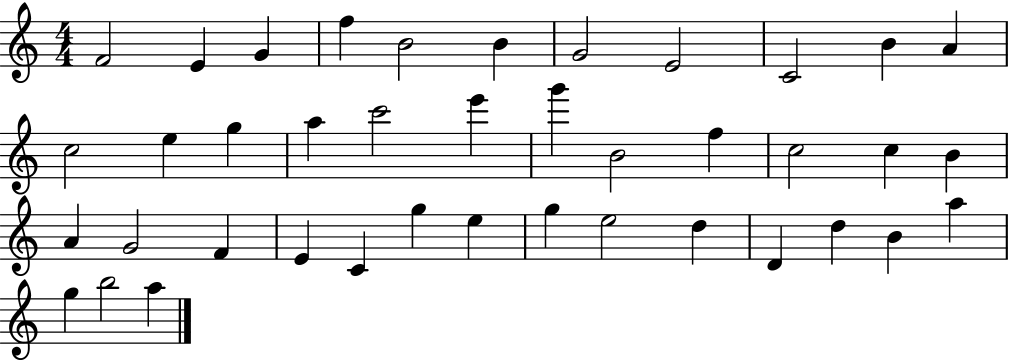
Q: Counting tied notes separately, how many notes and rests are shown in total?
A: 40